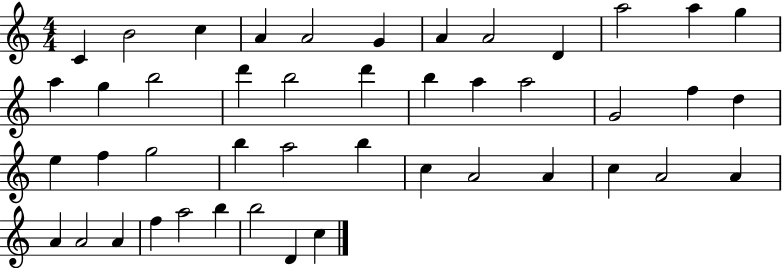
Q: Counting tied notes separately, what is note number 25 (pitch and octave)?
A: E5